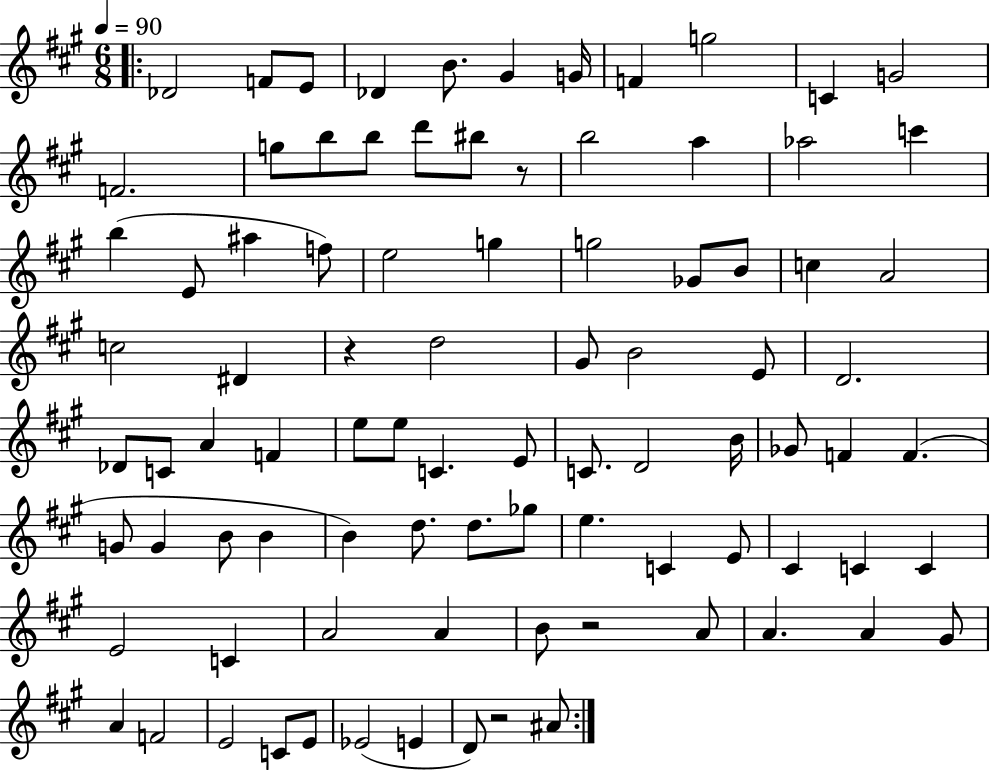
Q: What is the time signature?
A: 6/8